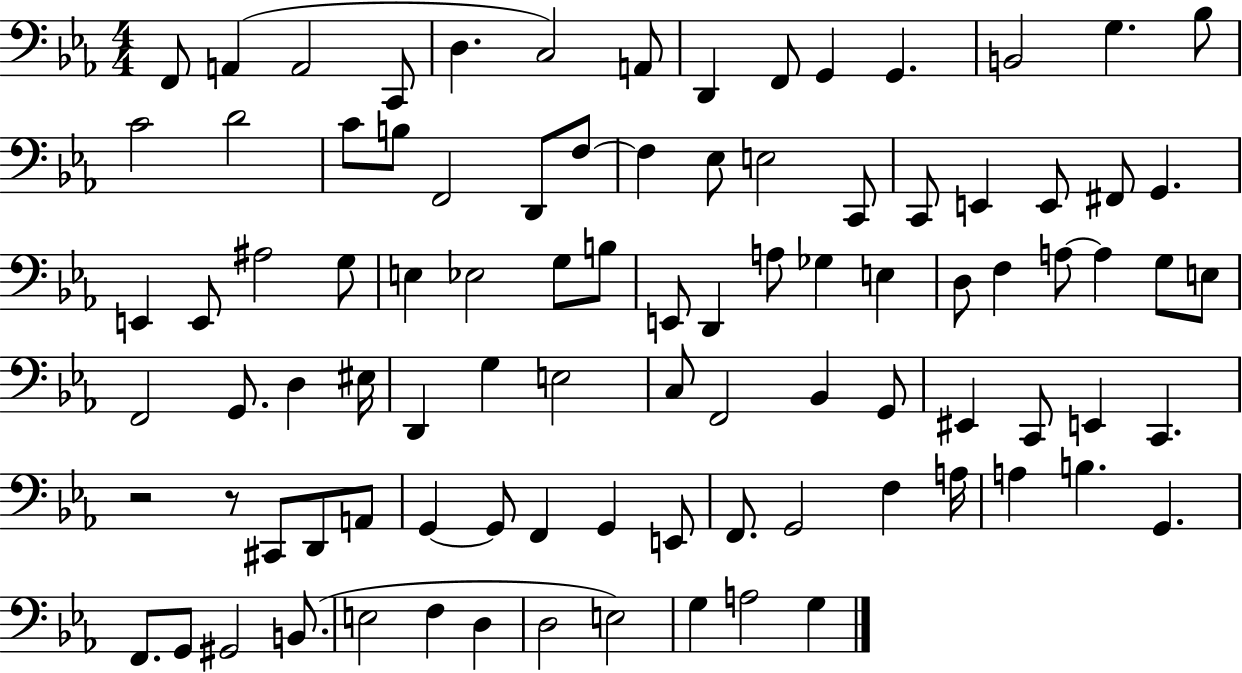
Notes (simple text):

F2/e A2/q A2/h C2/e D3/q. C3/h A2/e D2/q F2/e G2/q G2/q. B2/h G3/q. Bb3/e C4/h D4/h C4/e B3/e F2/h D2/e F3/e F3/q Eb3/e E3/h C2/e C2/e E2/q E2/e F#2/e G2/q. E2/q E2/e A#3/h G3/e E3/q Eb3/h G3/e B3/e E2/e D2/q A3/e Gb3/q E3/q D3/e F3/q A3/e A3/q G3/e E3/e F2/h G2/e. D3/q E#3/s D2/q G3/q E3/h C3/e F2/h Bb2/q G2/e E#2/q C2/e E2/q C2/q. R/h R/e C#2/e D2/e A2/e G2/q G2/e F2/q G2/q E2/e F2/e. G2/h F3/q A3/s A3/q B3/q. G2/q. F2/e. G2/e G#2/h B2/e. E3/h F3/q D3/q D3/h E3/h G3/q A3/h G3/q